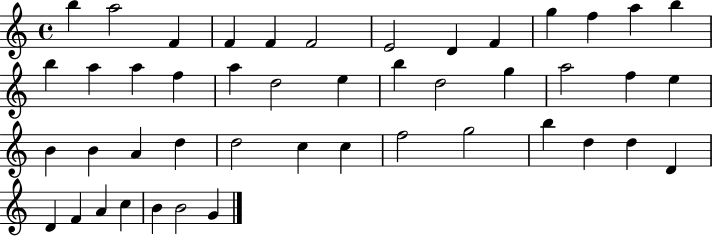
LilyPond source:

{
  \clef treble
  \time 4/4
  \defaultTimeSignature
  \key c \major
  b''4 a''2 f'4 | f'4 f'4 f'2 | e'2 d'4 f'4 | g''4 f''4 a''4 b''4 | \break b''4 a''4 a''4 f''4 | a''4 d''2 e''4 | b''4 d''2 g''4 | a''2 f''4 e''4 | \break b'4 b'4 a'4 d''4 | d''2 c''4 c''4 | f''2 g''2 | b''4 d''4 d''4 d'4 | \break d'4 f'4 a'4 c''4 | b'4 b'2 g'4 | \bar "|."
}